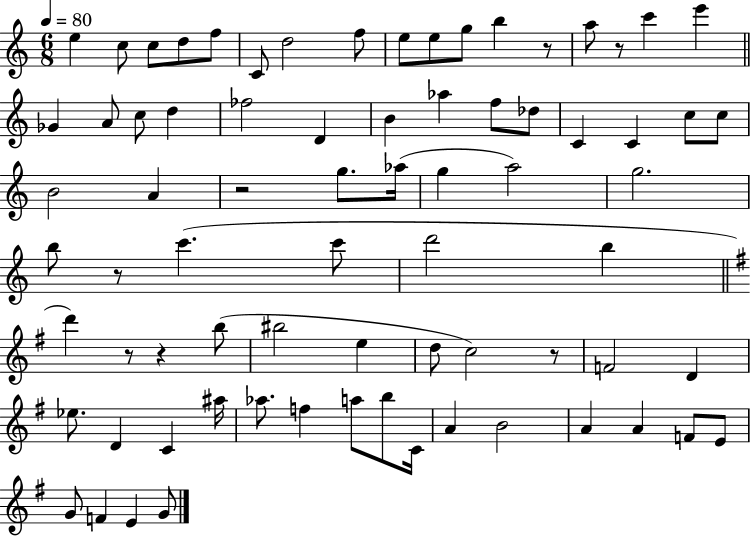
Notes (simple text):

E5/q C5/e C5/e D5/e F5/e C4/e D5/h F5/e E5/e E5/e G5/e B5/q R/e A5/e R/e C6/q E6/q Gb4/q A4/e C5/e D5/q Fb5/h D4/q B4/q Ab5/q F5/e Db5/e C4/q C4/q C5/e C5/e B4/h A4/q R/h G5/e. Ab5/s G5/q A5/h G5/h. B5/e R/e C6/q. C6/e D6/h B5/q D6/q R/e R/q B5/e B#5/h E5/q D5/e C5/h R/e F4/h D4/q Eb5/e. D4/q C4/q A#5/s Ab5/e. F5/q A5/e B5/e C4/s A4/q B4/h A4/q A4/q F4/e E4/e G4/e F4/q E4/q G4/e